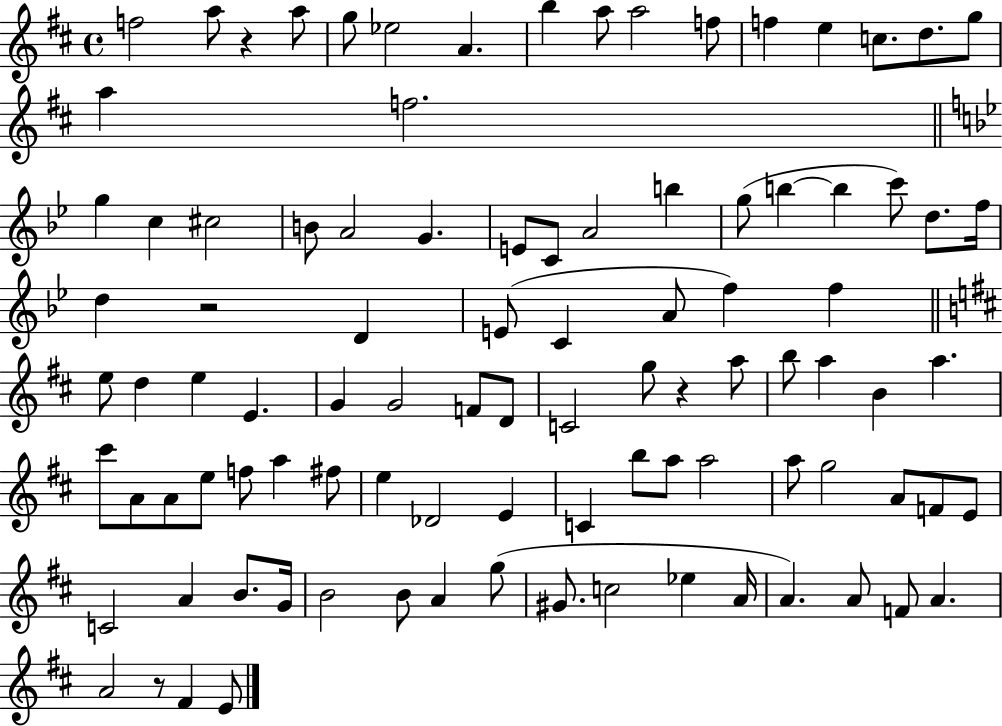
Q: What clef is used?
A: treble